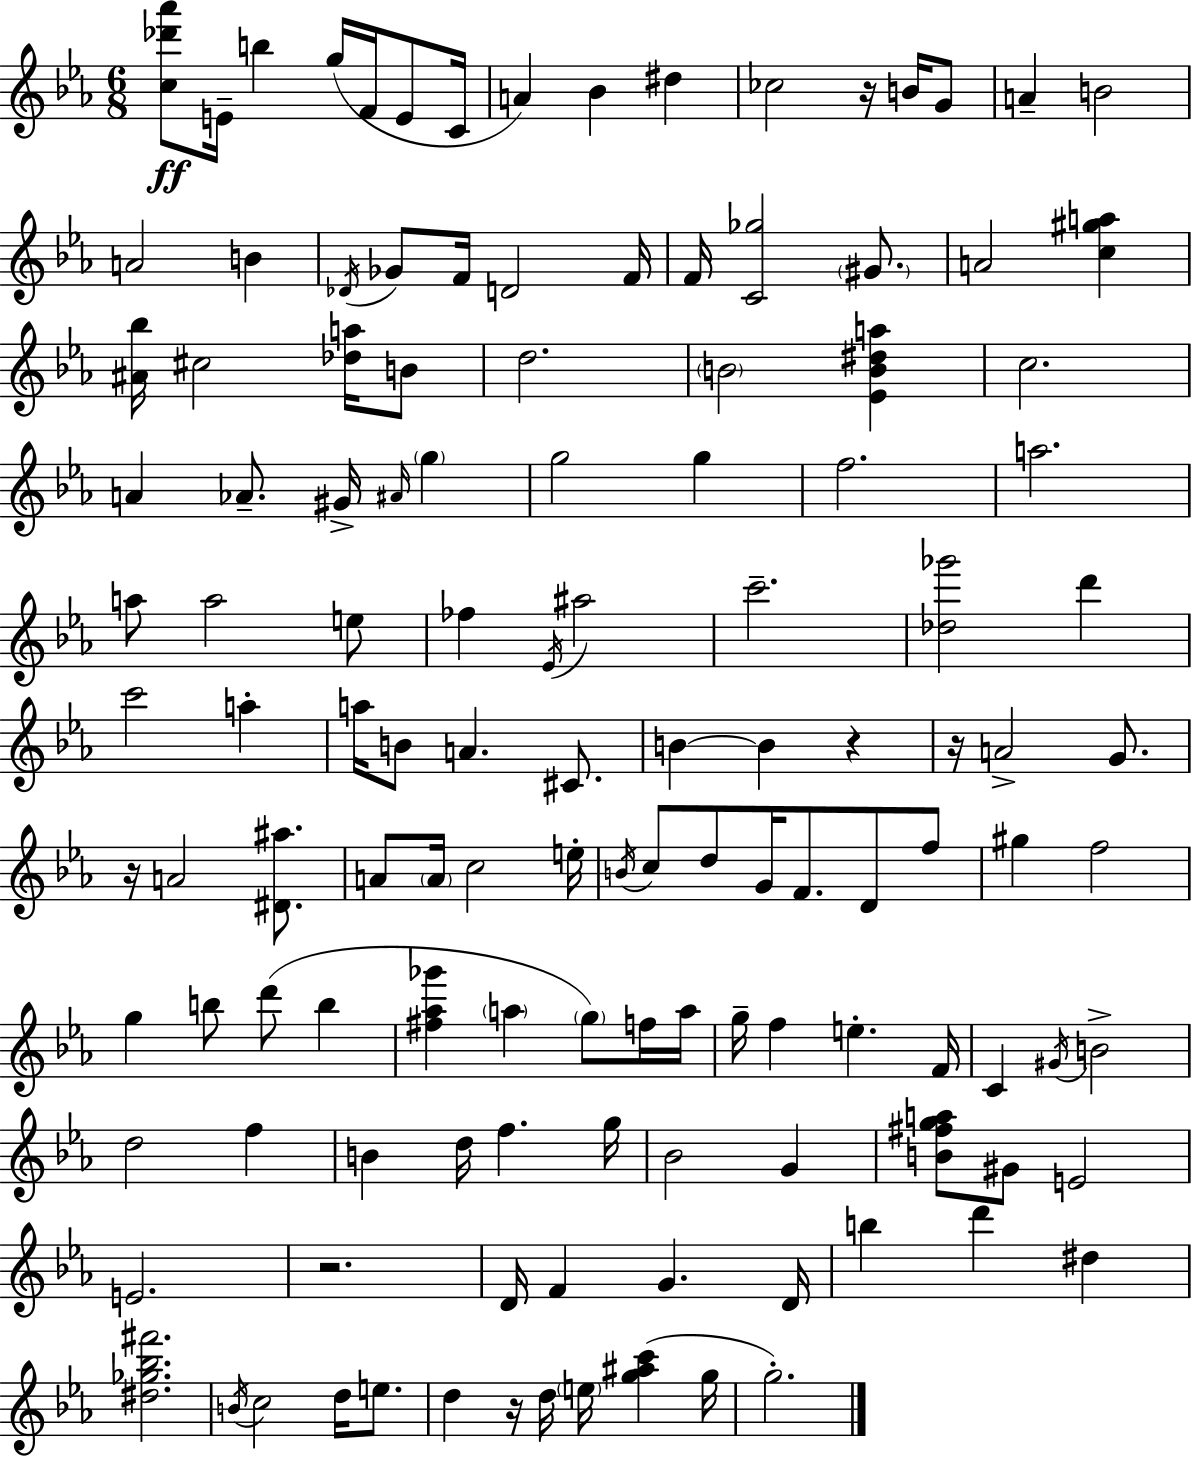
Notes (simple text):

[C5,Db6,Ab6]/e E4/s B5/q G5/s F4/s E4/e C4/s A4/q Bb4/q D#5/q Cb5/h R/s B4/s G4/e A4/q B4/h A4/h B4/q {Db4/s} Gb4/e F4/s D4/h F4/s F4/s [C4,Gb5]/h G#4/e. A4/h [C5,G#5,A5]/q [A#4,Bb5]/s C#5/h [Db5,A5]/s B4/e D5/h. B4/h [Eb4,B4,D#5,A5]/q C5/h. A4/q Ab4/e. G#4/s {A#4/s} G5/q G5/h G5/q F5/h. A5/h. A5/e A5/h E5/e Fb5/q {Eb4/s} A#5/h C6/h. [Db5,Gb6]/h D6/q C6/h A5/q A5/s B4/e A4/q. C#4/e. B4/q B4/q R/q R/s A4/h G4/e. R/s A4/h [D#4,A#5]/e. A4/e A4/s C5/h E5/s {B4/s} C5/e D5/e G4/s F4/e. D4/e F5/e G#5/q F5/h G5/q B5/e D6/e B5/q [F#5,Ab5,Gb6]/q A5/q G5/e F5/s A5/s G5/s F5/q E5/q. F4/s C4/q {G#4/s} B4/h D5/h F5/q B4/q D5/s F5/q. G5/s Bb4/h G4/q [B4,F#5,G5,A5]/e G#4/e E4/h E4/h. R/h. D4/s F4/q G4/q. D4/s B5/q D6/q D#5/q [D#5,Gb5,Bb5,F#6]/h. {B4/s} C5/h D5/s E5/e. D5/q R/s D5/s E5/s [G5,A#5,C6]/q G5/s G5/h.